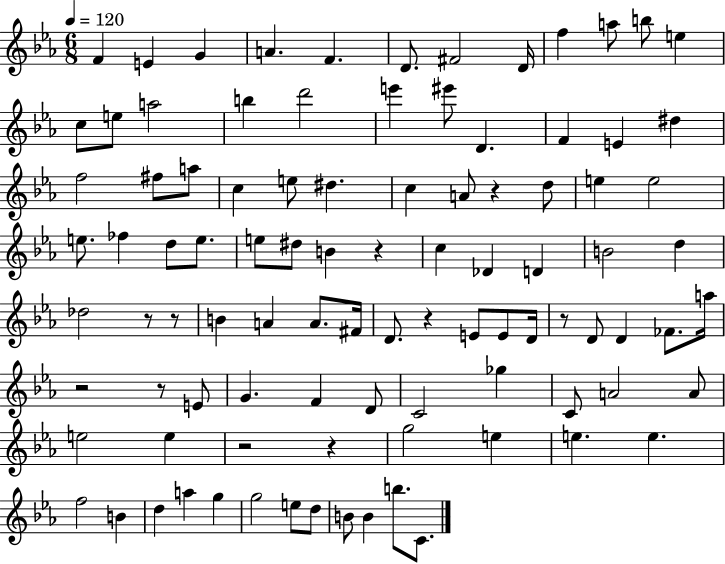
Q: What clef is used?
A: treble